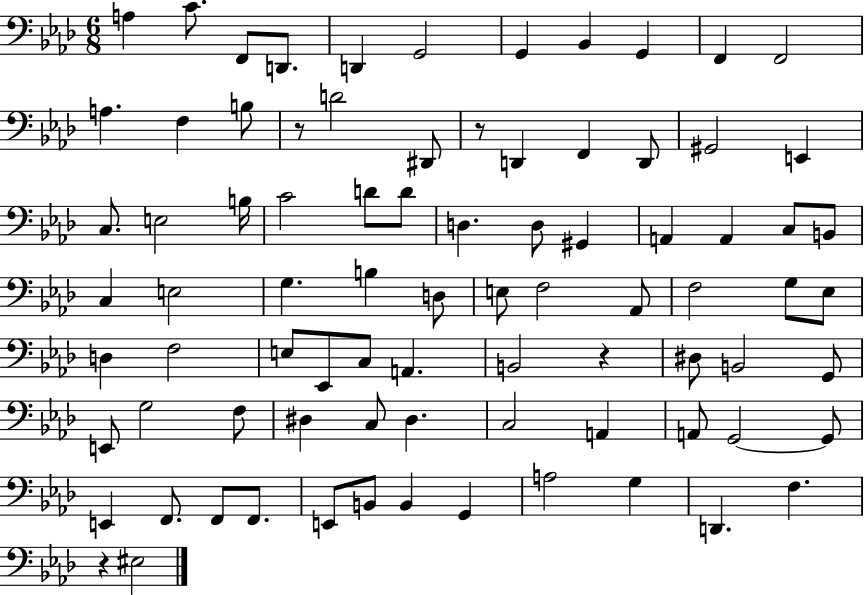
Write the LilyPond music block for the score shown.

{
  \clef bass
  \numericTimeSignature
  \time 6/8
  \key aes \major
  a4 c'8. f,8 d,8. | d,4 g,2 | g,4 bes,4 g,4 | f,4 f,2 | \break a4. f4 b8 | r8 d'2 dis,8 | r8 d,4 f,4 d,8 | gis,2 e,4 | \break c8. e2 b16 | c'2 d'8 d'8 | d4. d8 gis,4 | a,4 a,4 c8 b,8 | \break c4 e2 | g4. b4 d8 | e8 f2 aes,8 | f2 g8 ees8 | \break d4 f2 | e8 ees,8 c8 a,4. | b,2 r4 | dis8 b,2 g,8 | \break e,8 g2 f8 | dis4 c8 dis4. | c2 a,4 | a,8 g,2~ g,8 | \break e,4 f,8. f,8 f,8. | e,8 b,8 b,4 g,4 | a2 g4 | d,4. f4. | \break r4 eis2 | \bar "|."
}